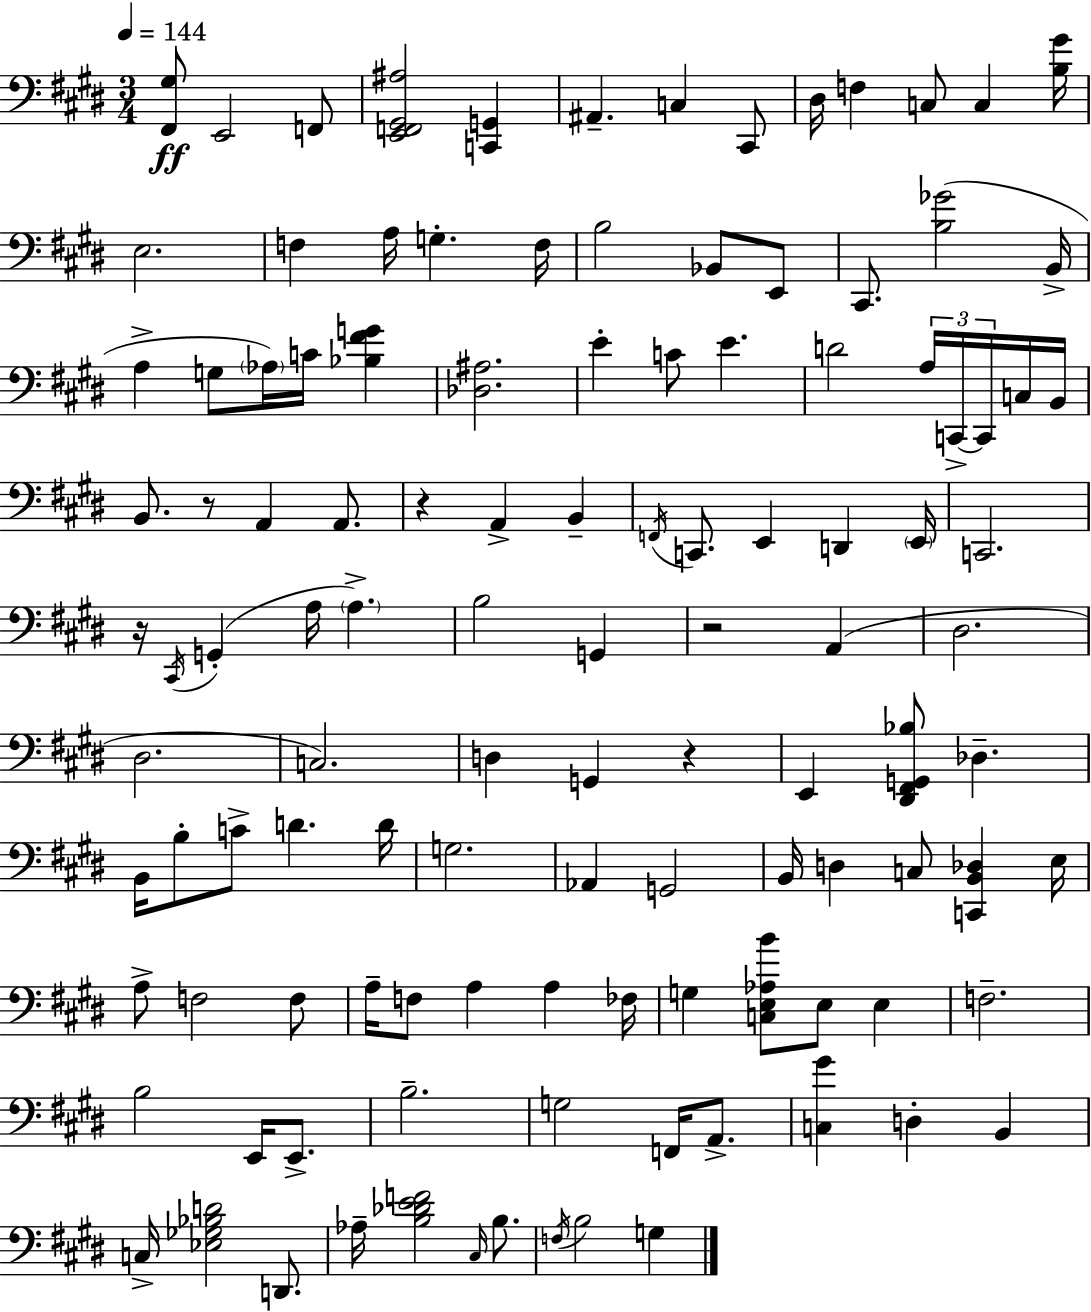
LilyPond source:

{
  \clef bass
  \numericTimeSignature
  \time 3/4
  \key e \major
  \tempo 4 = 144
  <fis, gis>8\ff e,2 f,8 | <e, f, gis, ais>2 <c, g,>4 | ais,4.-- c4 cis,8 | dis16 f4 c8 c4 <b gis'>16 | \break e2. | f4 a16 g4.-. f16 | b2 bes,8 e,8 | cis,8. <b ges'>2( b,16-> | \break a4-> g8 \parenthesize aes16) c'16 <bes fis' g'>4 | <des ais>2. | e'4-. c'8 e'4. | d'2 \tuplet 3/2 { a16 c,16->~ c,16 } c16 b,16 | \break b,8. r8 a,4 a,8. | r4 a,4-> b,4-- | \acciaccatura { f,16 } c,8. e,4 d,4 \parenthesize e,16 | c,2. | \break r16 \acciaccatura { cis,16 } g,4-.( a16 \parenthesize a4.->) | b2 g,4 | r2 a,4( | dis2. | \break dis2. | c2.) | d4 g,4 r4 | e,4 <dis, fis, g, bes>8 des4.-- | \break b,16 b8-. c'8-> d'4. d'16 | g2. | aes,4 g,2 | b,16 d4 c8 <c, b, des>4 e16 | \break a8-> f2 f8 | a16-- f8 a4 a4 fes16 | g4 <c e aes b'>8 e8 e4 | f2.-- | \break b2 e,16 e,8.-> | b2.-- | g2 f,16 a,8.-> | <c gis'>4 d4-. b,4 | \break c16-> <ees ges bes d'>2 d,8. | aes16-- <b des' e' f'>2 \grace { cis16 } b8. | \acciaccatura { f16 } b2 g4 | \bar "|."
}